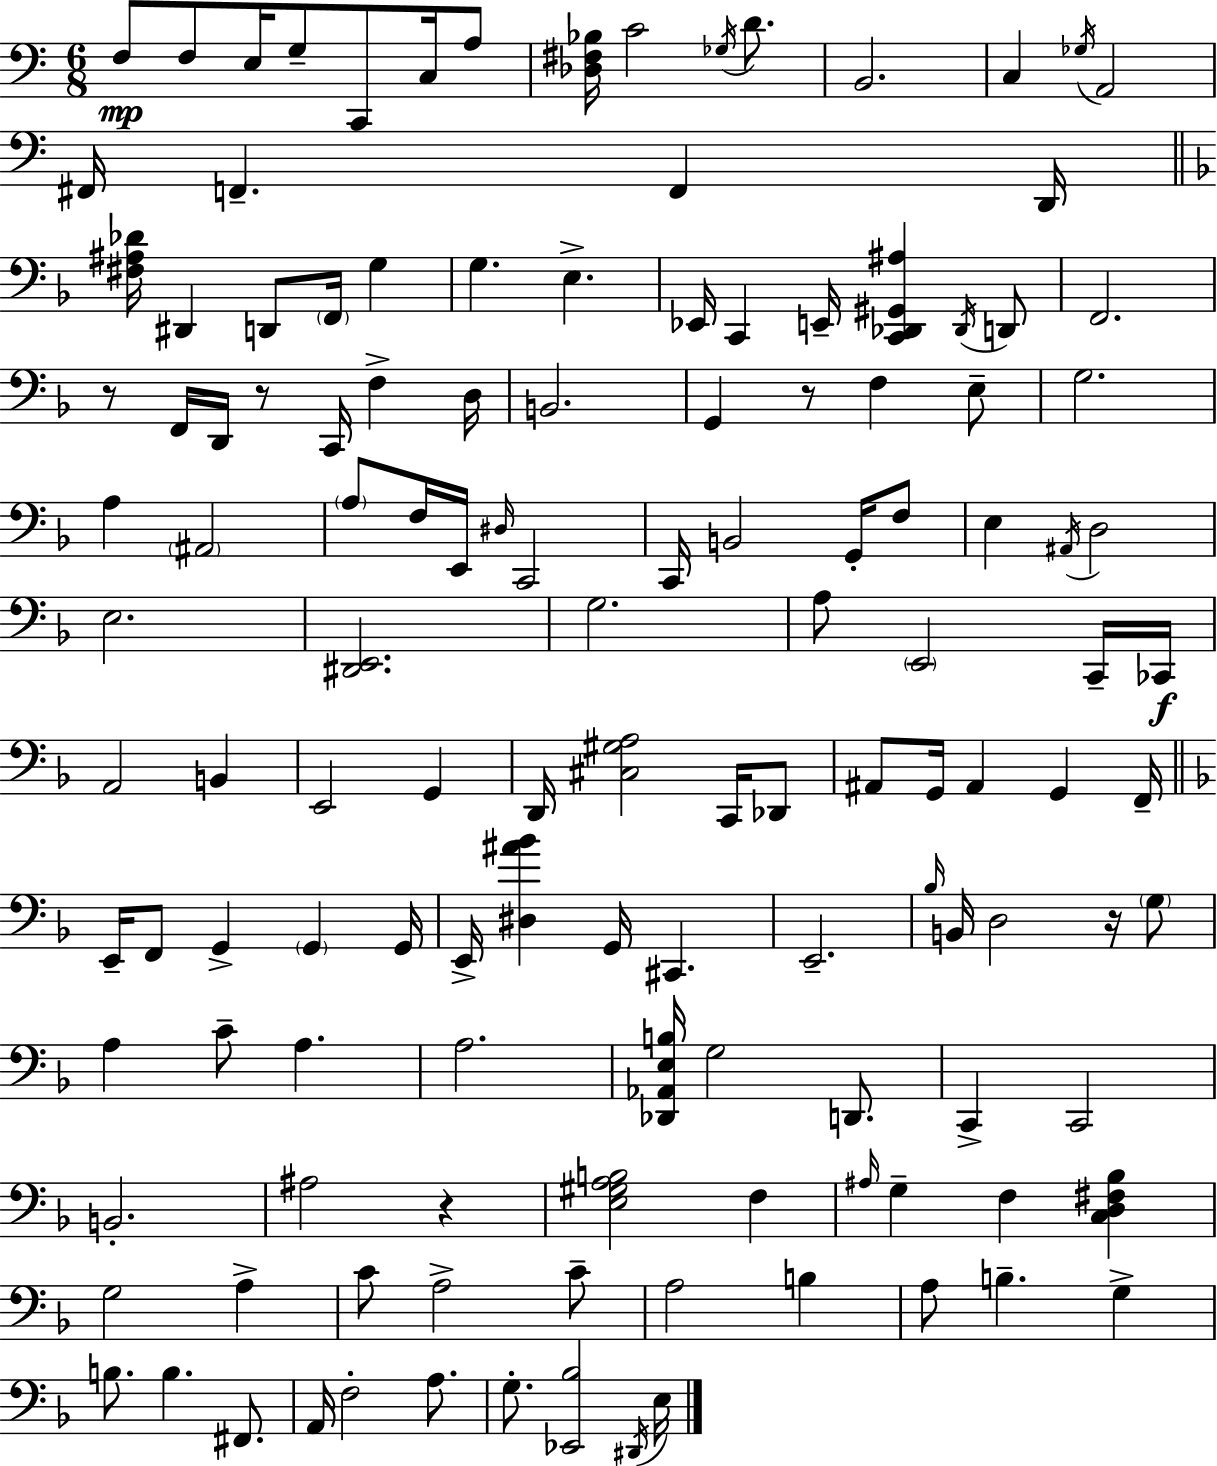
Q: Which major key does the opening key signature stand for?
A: C major